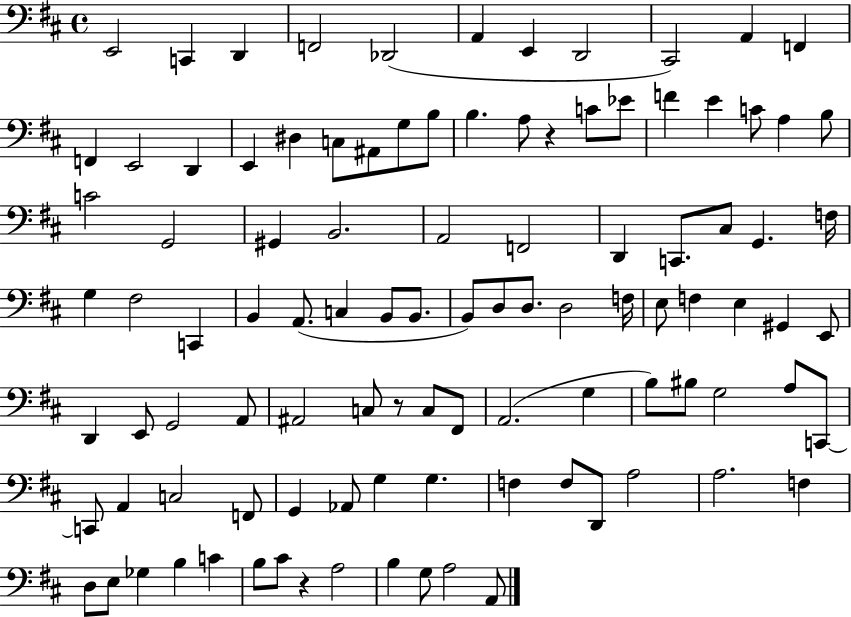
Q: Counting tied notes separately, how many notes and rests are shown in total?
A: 102